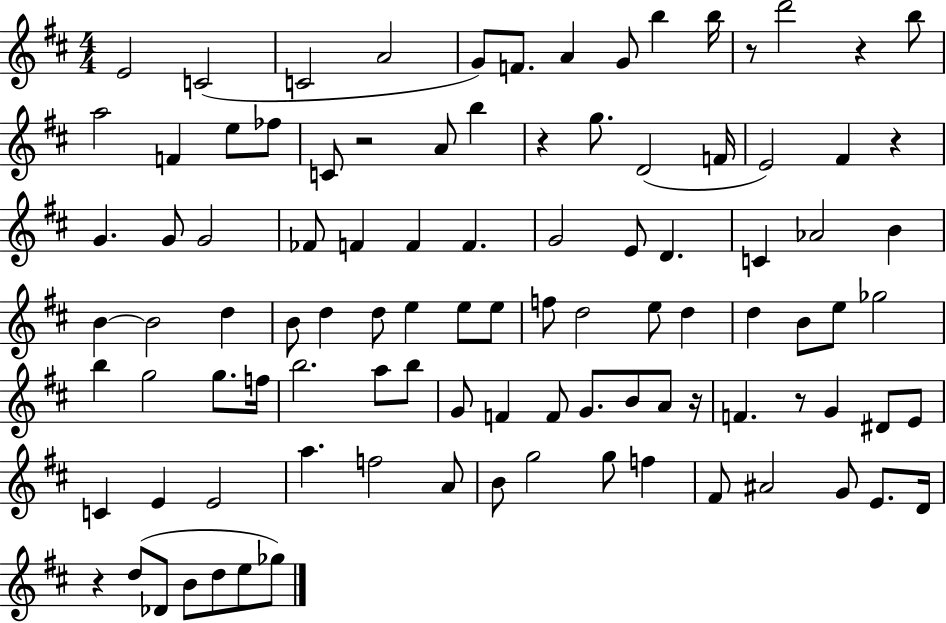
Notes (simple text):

E4/h C4/h C4/h A4/h G4/e F4/e. A4/q G4/e B5/q B5/s R/e D6/h R/q B5/e A5/h F4/q E5/e Fb5/e C4/e R/h A4/e B5/q R/q G5/e. D4/h F4/s E4/h F#4/q R/q G4/q. G4/e G4/h Fb4/e F4/q F4/q F4/q. G4/h E4/e D4/q. C4/q Ab4/h B4/q B4/q B4/h D5/q B4/e D5/q D5/e E5/q E5/e E5/e F5/e D5/h E5/e D5/q D5/q B4/e E5/e Gb5/h B5/q G5/h G5/e. F5/s B5/h. A5/e B5/e G4/e F4/q F4/e G4/e. B4/e A4/e R/s F4/q. R/e G4/q D#4/e E4/e C4/q E4/q E4/h A5/q. F5/h A4/e B4/e G5/h G5/e F5/q F#4/e A#4/h G4/e E4/e. D4/s R/q D5/e Db4/e B4/e D5/e E5/e Gb5/e